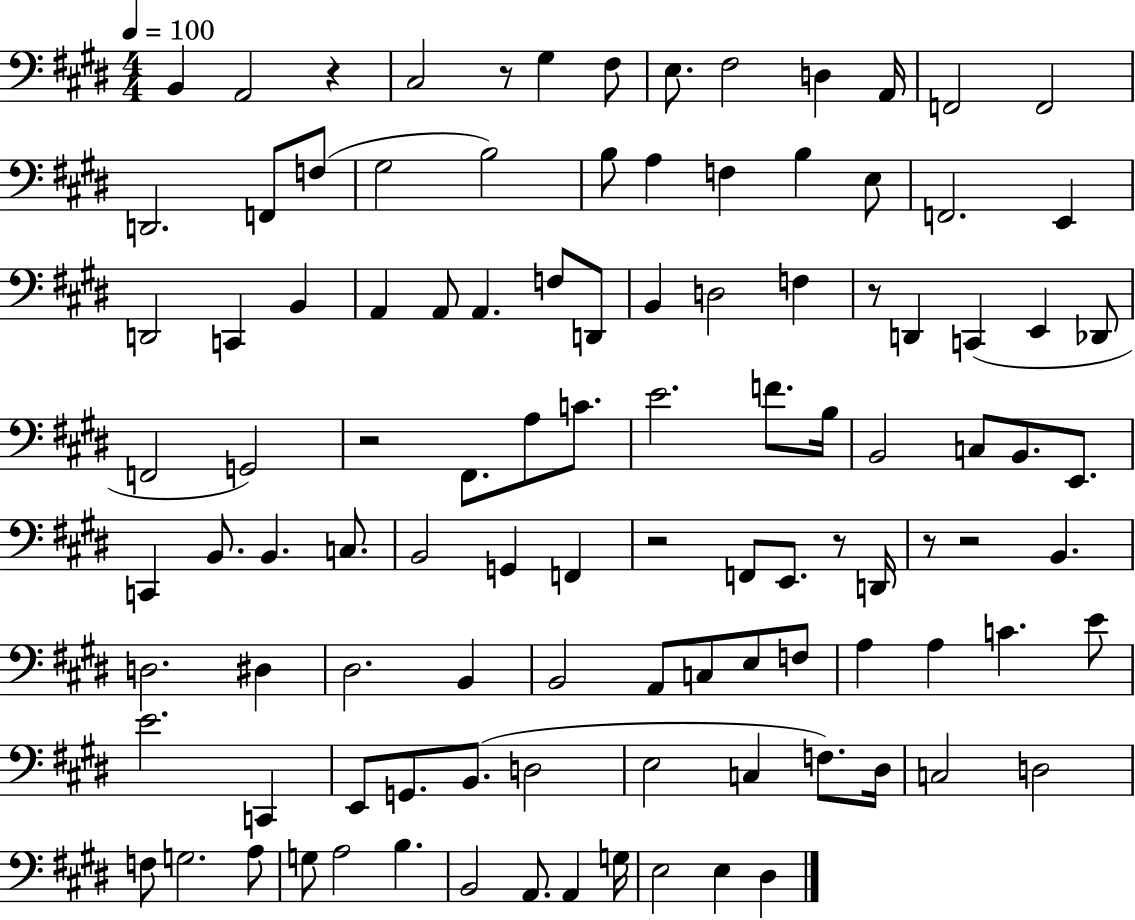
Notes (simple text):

B2/q A2/h R/q C#3/h R/e G#3/q F#3/e E3/e. F#3/h D3/q A2/s F2/h F2/h D2/h. F2/e F3/e G#3/h B3/h B3/e A3/q F3/q B3/q E3/e F2/h. E2/q D2/h C2/q B2/q A2/q A2/e A2/q. F3/e D2/e B2/q D3/h F3/q R/e D2/q C2/q E2/q Db2/e F2/h G2/h R/h F#2/e. A3/e C4/e. E4/h. F4/e. B3/s B2/h C3/e B2/e. E2/e. C2/q B2/e. B2/q. C3/e. B2/h G2/q F2/q R/h F2/e E2/e. R/e D2/s R/e R/h B2/q. D3/h. D#3/q D#3/h. B2/q B2/h A2/e C3/e E3/e F3/e A3/q A3/q C4/q. E4/e E4/h. C2/q E2/e G2/e. B2/e. D3/h E3/h C3/q F3/e. D#3/s C3/h D3/h F3/e G3/h. A3/e G3/e A3/h B3/q. B2/h A2/e. A2/q G3/s E3/h E3/q D#3/q